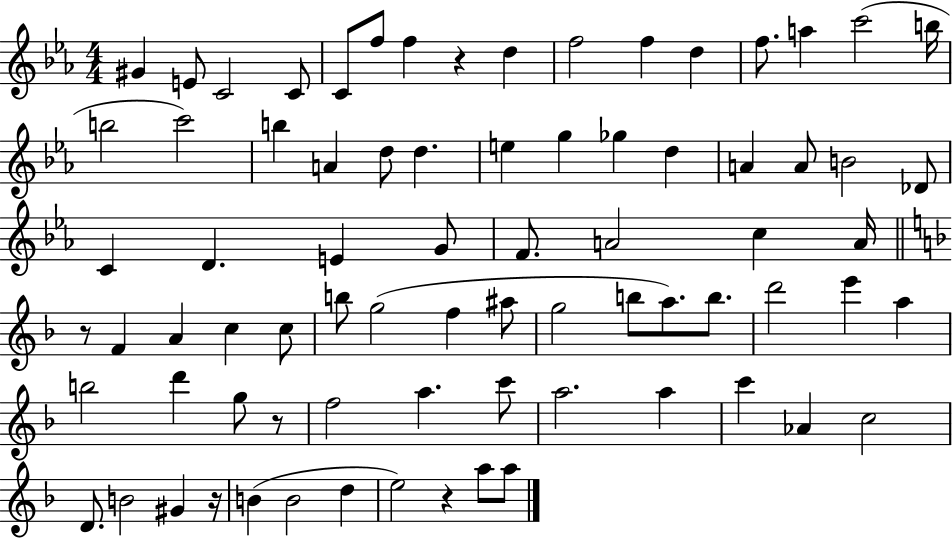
X:1
T:
M:4/4
L:1/8
K:Eb
^G2 =E C4 C | C f f2 z2 d2 | f4 f2 d2 | f3/2 =a2 (c'4 =b/2 |
=b4 c'4) | =b2 =A2 d d3 | =e2 g2 _g2 d2 | =A2 =A =B4 _D |
C2 D3 =E2 G | F3/2 =A4 c2 =A/2 ||
K:F
z F2 A2 c2 c | =b (g4 f2 ^a | g4 =b a3/2) =b3/2 | d'4 e'2 a2 |
=b4 d'2 g z | f4 a3 c' | a6 a2 | c'2 _A2 c4 |
D3/2 =B4 ^G2 z/2 | (=B2 =B4 d2 | e4) z2 a a |]